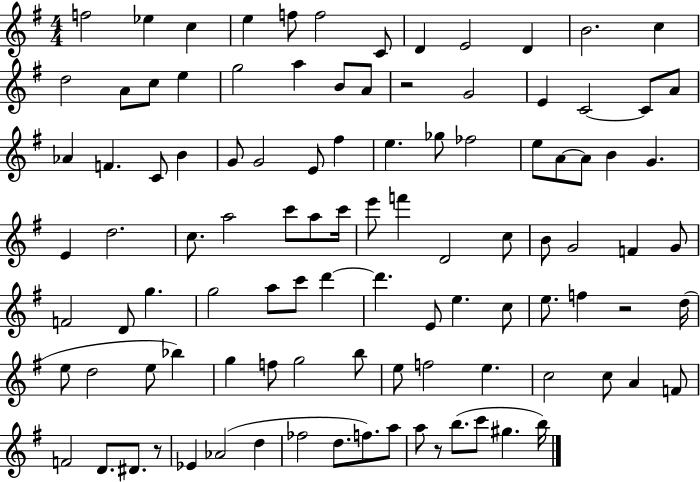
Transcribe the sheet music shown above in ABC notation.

X:1
T:
M:4/4
L:1/8
K:G
=f4 _e2 c2 | e2 =f =f4 C | D2 E4 D2 | B6 c2 |
d4 A c e2 | g4 a2 B A | z4 G4 | E2 C4- C A |
_A2 =F3 C B2 | G G4 E f2 | e3 _g _f4 | e A- A B2 G3 |
E2 d6 | c3/2 a4 c' a c'/2 | e' =f'2 D4 c | B G4 =F2 G |
=F4 D g3 | g4 a c' d'2- | d'3 E e3 c | e3/2 =f2 z4 (d/2 |
e d4 e _b2) | g2 =f g4 b | e =f4 e3 | c4 c A2 =F |
=F4 D3/2 ^D3/2 z | _E2 (_A4 d2 | _f4 d3/2 =f3/2) a | a z (b3/2 c' ^g3 b/2) |]